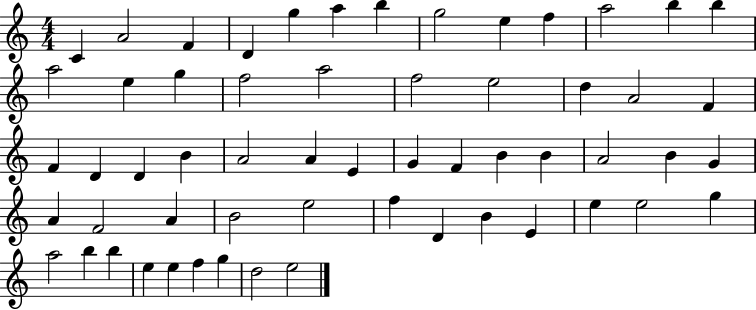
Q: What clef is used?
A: treble